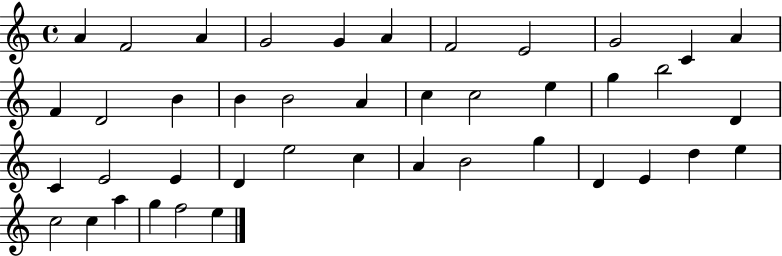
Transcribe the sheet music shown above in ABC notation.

X:1
T:
M:C
L:1/8
K:C
A2 F4 A2 | G4 G2 A2 | F4 E4 | G4 C2 A2 |
F2 D4 B2 | B2 B4 A2 | c2 c4 e2 | g2 b4 D2 |
C2 E4 E2 | D2 e4 c2 | A2 B4 g2 | D2 E2 d2 e2 |
c4 c2 a2 | g2 f4 e2 |]